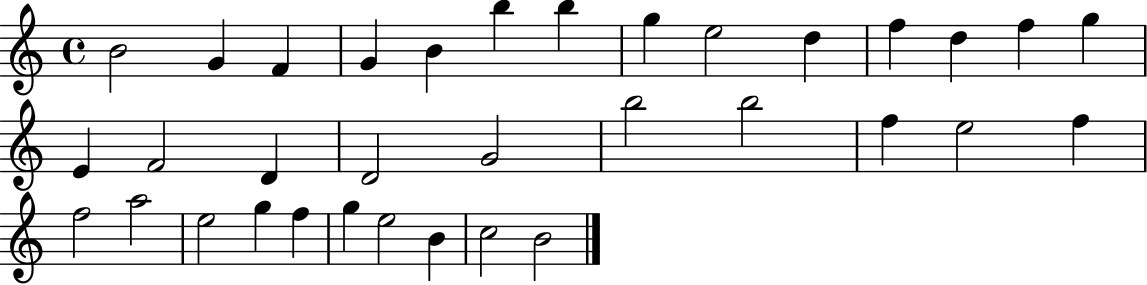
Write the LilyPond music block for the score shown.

{
  \clef treble
  \time 4/4
  \defaultTimeSignature
  \key c \major
  b'2 g'4 f'4 | g'4 b'4 b''4 b''4 | g''4 e''2 d''4 | f''4 d''4 f''4 g''4 | \break e'4 f'2 d'4 | d'2 g'2 | b''2 b''2 | f''4 e''2 f''4 | \break f''2 a''2 | e''2 g''4 f''4 | g''4 e''2 b'4 | c''2 b'2 | \break \bar "|."
}